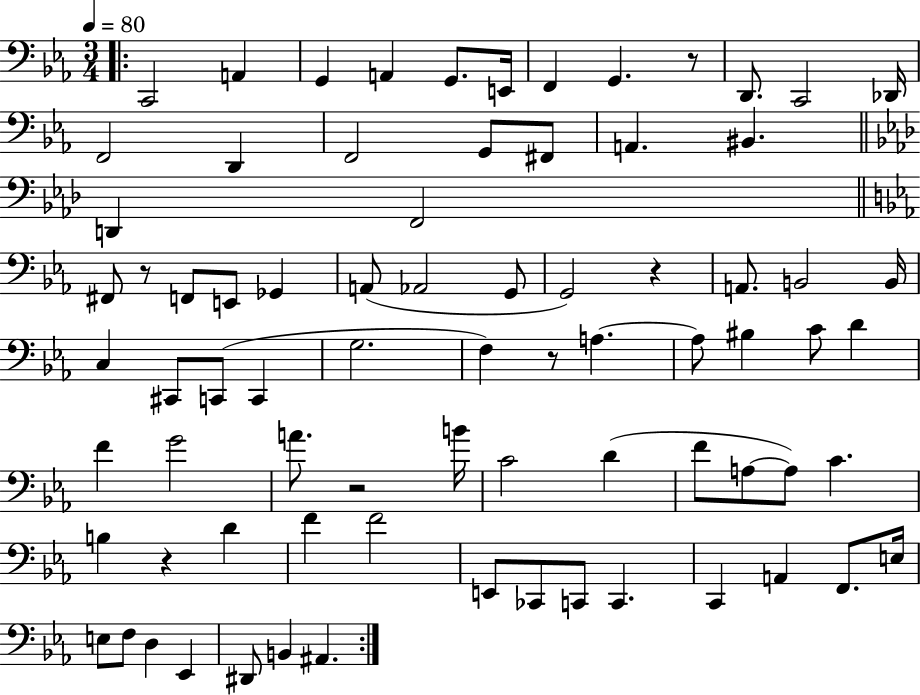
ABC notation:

X:1
T:
M:3/4
L:1/8
Q:1/4=80
K:Eb clef=bass
|: C,,4 =A,,2 | G,,2 =A,,2 G,,3/2 =E,,/2 | F,,2 G,,3 z | D,,3/2 C,,4 _D,,/2 |
F,,4 D,,2 | F,,4 G,, ^F,, | =A,,3 ^B,,3 ||
K:Fm clef=bass
=D,,2 F,,4 ||
K:Eb clef=bass
^F,, z =F,, =E,, _G,,2 | (=A,, _A,,4 G,, | G,,4) z2 | =A,,3/2 =B,,4 =B,,/2 |
C,2 ^C,, (=C,, =C,,2 | G,6 | F,2) z =A,3- | =A, ^B,2 C D2 |
F2 G4 | =A3/2 z4 =B/2 | C4 (D2 | F =A,- =A,) C3 |
=B,2 z2 D2 | F2 F4 | =E,, _C,, =C,, =C,,3 | C,,2 =A,,2 F,,3/2 =E,/2 |
=E, F, D,2 _E,,2 | ^D,, =B,,2 ^A,,3 :|